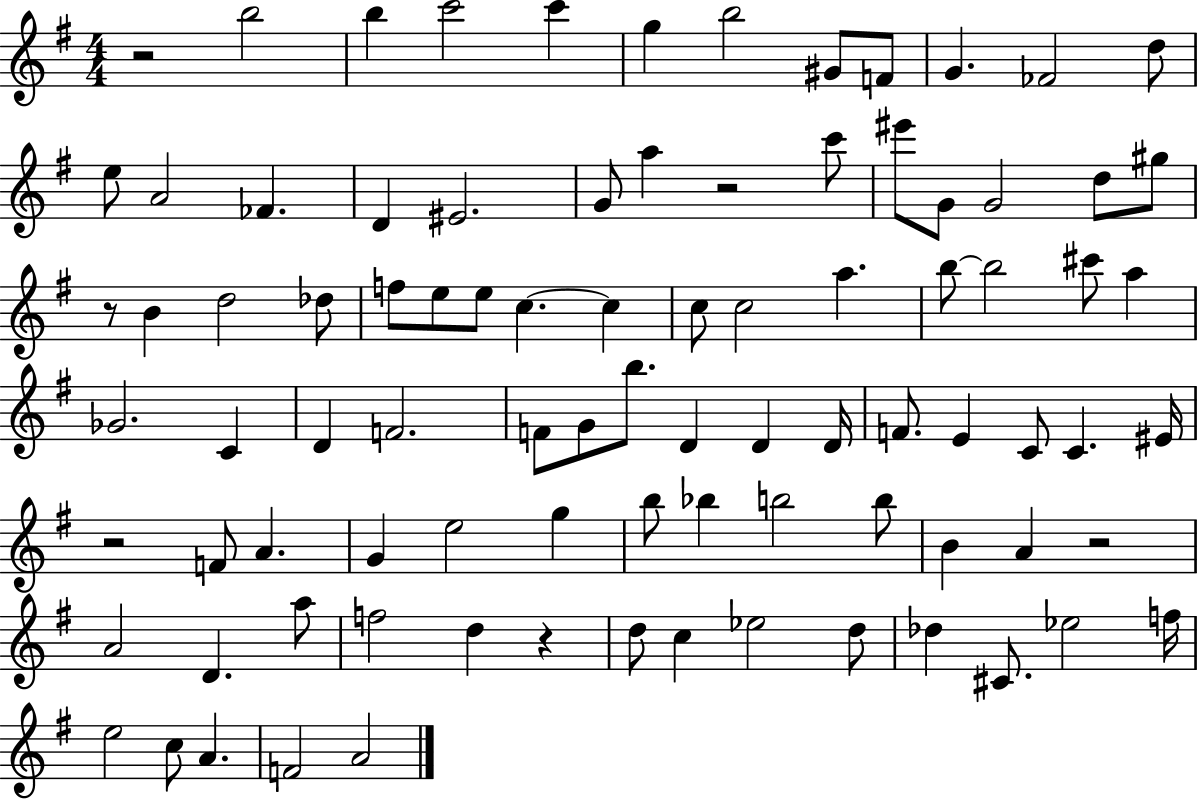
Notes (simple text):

R/h B5/h B5/q C6/h C6/q G5/q B5/h G#4/e F4/e G4/q. Fb4/h D5/e E5/e A4/h Fb4/q. D4/q E#4/h. G4/e A5/q R/h C6/e E#6/e G4/e G4/h D5/e G#5/e R/e B4/q D5/h Db5/e F5/e E5/e E5/e C5/q. C5/q C5/e C5/h A5/q. B5/e B5/h C#6/e A5/q Gb4/h. C4/q D4/q F4/h. F4/e G4/e B5/e. D4/q D4/q D4/s F4/e. E4/q C4/e C4/q. E#4/s R/h F4/e A4/q. G4/q E5/h G5/q B5/e Bb5/q B5/h B5/e B4/q A4/q R/h A4/h D4/q. A5/e F5/h D5/q R/q D5/e C5/q Eb5/h D5/e Db5/q C#4/e. Eb5/h F5/s E5/h C5/e A4/q. F4/h A4/h